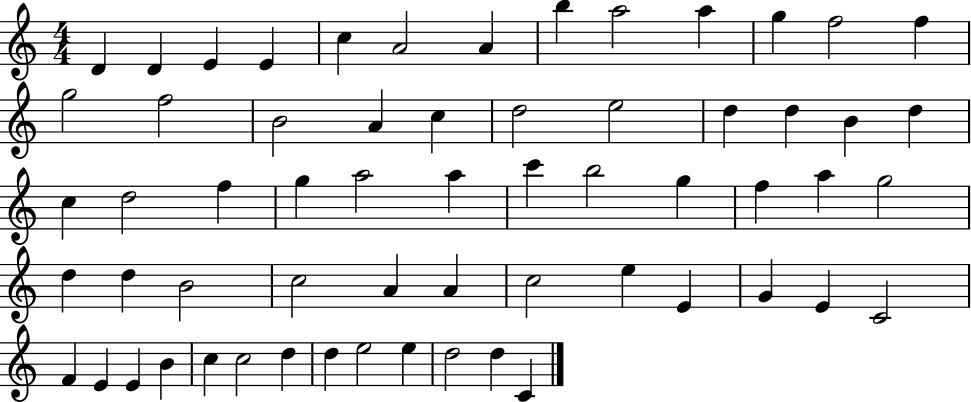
{
  \clef treble
  \numericTimeSignature
  \time 4/4
  \key c \major
  d'4 d'4 e'4 e'4 | c''4 a'2 a'4 | b''4 a''2 a''4 | g''4 f''2 f''4 | \break g''2 f''2 | b'2 a'4 c''4 | d''2 e''2 | d''4 d''4 b'4 d''4 | \break c''4 d''2 f''4 | g''4 a''2 a''4 | c'''4 b''2 g''4 | f''4 a''4 g''2 | \break d''4 d''4 b'2 | c''2 a'4 a'4 | c''2 e''4 e'4 | g'4 e'4 c'2 | \break f'4 e'4 e'4 b'4 | c''4 c''2 d''4 | d''4 e''2 e''4 | d''2 d''4 c'4 | \break \bar "|."
}